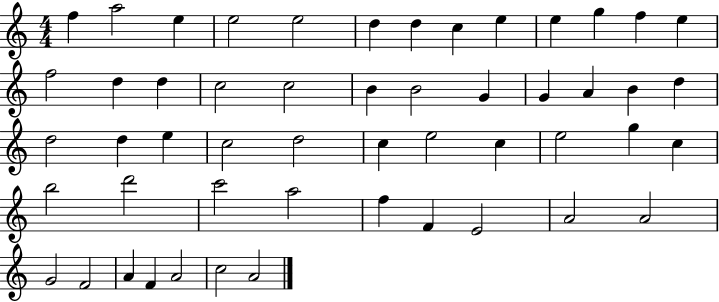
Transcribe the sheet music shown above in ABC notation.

X:1
T:
M:4/4
L:1/8
K:C
f2 a4 e2 | e4 e4 | d2 d2 c2 e2 | e2 g2 f2 e2 |
f4 d2 d2 | c4 c4 | B2 B4 G2 | G2 A2 B2 d2 |
d4 d2 e2 | c4 d4 | c2 e4 c2 | e4 g2 c2 |
b4 d'4 | c'4 a4 | f2 F2 E4 | A4 A4 |
G4 F4 | A2 F2 A4 | c4 A4 |]